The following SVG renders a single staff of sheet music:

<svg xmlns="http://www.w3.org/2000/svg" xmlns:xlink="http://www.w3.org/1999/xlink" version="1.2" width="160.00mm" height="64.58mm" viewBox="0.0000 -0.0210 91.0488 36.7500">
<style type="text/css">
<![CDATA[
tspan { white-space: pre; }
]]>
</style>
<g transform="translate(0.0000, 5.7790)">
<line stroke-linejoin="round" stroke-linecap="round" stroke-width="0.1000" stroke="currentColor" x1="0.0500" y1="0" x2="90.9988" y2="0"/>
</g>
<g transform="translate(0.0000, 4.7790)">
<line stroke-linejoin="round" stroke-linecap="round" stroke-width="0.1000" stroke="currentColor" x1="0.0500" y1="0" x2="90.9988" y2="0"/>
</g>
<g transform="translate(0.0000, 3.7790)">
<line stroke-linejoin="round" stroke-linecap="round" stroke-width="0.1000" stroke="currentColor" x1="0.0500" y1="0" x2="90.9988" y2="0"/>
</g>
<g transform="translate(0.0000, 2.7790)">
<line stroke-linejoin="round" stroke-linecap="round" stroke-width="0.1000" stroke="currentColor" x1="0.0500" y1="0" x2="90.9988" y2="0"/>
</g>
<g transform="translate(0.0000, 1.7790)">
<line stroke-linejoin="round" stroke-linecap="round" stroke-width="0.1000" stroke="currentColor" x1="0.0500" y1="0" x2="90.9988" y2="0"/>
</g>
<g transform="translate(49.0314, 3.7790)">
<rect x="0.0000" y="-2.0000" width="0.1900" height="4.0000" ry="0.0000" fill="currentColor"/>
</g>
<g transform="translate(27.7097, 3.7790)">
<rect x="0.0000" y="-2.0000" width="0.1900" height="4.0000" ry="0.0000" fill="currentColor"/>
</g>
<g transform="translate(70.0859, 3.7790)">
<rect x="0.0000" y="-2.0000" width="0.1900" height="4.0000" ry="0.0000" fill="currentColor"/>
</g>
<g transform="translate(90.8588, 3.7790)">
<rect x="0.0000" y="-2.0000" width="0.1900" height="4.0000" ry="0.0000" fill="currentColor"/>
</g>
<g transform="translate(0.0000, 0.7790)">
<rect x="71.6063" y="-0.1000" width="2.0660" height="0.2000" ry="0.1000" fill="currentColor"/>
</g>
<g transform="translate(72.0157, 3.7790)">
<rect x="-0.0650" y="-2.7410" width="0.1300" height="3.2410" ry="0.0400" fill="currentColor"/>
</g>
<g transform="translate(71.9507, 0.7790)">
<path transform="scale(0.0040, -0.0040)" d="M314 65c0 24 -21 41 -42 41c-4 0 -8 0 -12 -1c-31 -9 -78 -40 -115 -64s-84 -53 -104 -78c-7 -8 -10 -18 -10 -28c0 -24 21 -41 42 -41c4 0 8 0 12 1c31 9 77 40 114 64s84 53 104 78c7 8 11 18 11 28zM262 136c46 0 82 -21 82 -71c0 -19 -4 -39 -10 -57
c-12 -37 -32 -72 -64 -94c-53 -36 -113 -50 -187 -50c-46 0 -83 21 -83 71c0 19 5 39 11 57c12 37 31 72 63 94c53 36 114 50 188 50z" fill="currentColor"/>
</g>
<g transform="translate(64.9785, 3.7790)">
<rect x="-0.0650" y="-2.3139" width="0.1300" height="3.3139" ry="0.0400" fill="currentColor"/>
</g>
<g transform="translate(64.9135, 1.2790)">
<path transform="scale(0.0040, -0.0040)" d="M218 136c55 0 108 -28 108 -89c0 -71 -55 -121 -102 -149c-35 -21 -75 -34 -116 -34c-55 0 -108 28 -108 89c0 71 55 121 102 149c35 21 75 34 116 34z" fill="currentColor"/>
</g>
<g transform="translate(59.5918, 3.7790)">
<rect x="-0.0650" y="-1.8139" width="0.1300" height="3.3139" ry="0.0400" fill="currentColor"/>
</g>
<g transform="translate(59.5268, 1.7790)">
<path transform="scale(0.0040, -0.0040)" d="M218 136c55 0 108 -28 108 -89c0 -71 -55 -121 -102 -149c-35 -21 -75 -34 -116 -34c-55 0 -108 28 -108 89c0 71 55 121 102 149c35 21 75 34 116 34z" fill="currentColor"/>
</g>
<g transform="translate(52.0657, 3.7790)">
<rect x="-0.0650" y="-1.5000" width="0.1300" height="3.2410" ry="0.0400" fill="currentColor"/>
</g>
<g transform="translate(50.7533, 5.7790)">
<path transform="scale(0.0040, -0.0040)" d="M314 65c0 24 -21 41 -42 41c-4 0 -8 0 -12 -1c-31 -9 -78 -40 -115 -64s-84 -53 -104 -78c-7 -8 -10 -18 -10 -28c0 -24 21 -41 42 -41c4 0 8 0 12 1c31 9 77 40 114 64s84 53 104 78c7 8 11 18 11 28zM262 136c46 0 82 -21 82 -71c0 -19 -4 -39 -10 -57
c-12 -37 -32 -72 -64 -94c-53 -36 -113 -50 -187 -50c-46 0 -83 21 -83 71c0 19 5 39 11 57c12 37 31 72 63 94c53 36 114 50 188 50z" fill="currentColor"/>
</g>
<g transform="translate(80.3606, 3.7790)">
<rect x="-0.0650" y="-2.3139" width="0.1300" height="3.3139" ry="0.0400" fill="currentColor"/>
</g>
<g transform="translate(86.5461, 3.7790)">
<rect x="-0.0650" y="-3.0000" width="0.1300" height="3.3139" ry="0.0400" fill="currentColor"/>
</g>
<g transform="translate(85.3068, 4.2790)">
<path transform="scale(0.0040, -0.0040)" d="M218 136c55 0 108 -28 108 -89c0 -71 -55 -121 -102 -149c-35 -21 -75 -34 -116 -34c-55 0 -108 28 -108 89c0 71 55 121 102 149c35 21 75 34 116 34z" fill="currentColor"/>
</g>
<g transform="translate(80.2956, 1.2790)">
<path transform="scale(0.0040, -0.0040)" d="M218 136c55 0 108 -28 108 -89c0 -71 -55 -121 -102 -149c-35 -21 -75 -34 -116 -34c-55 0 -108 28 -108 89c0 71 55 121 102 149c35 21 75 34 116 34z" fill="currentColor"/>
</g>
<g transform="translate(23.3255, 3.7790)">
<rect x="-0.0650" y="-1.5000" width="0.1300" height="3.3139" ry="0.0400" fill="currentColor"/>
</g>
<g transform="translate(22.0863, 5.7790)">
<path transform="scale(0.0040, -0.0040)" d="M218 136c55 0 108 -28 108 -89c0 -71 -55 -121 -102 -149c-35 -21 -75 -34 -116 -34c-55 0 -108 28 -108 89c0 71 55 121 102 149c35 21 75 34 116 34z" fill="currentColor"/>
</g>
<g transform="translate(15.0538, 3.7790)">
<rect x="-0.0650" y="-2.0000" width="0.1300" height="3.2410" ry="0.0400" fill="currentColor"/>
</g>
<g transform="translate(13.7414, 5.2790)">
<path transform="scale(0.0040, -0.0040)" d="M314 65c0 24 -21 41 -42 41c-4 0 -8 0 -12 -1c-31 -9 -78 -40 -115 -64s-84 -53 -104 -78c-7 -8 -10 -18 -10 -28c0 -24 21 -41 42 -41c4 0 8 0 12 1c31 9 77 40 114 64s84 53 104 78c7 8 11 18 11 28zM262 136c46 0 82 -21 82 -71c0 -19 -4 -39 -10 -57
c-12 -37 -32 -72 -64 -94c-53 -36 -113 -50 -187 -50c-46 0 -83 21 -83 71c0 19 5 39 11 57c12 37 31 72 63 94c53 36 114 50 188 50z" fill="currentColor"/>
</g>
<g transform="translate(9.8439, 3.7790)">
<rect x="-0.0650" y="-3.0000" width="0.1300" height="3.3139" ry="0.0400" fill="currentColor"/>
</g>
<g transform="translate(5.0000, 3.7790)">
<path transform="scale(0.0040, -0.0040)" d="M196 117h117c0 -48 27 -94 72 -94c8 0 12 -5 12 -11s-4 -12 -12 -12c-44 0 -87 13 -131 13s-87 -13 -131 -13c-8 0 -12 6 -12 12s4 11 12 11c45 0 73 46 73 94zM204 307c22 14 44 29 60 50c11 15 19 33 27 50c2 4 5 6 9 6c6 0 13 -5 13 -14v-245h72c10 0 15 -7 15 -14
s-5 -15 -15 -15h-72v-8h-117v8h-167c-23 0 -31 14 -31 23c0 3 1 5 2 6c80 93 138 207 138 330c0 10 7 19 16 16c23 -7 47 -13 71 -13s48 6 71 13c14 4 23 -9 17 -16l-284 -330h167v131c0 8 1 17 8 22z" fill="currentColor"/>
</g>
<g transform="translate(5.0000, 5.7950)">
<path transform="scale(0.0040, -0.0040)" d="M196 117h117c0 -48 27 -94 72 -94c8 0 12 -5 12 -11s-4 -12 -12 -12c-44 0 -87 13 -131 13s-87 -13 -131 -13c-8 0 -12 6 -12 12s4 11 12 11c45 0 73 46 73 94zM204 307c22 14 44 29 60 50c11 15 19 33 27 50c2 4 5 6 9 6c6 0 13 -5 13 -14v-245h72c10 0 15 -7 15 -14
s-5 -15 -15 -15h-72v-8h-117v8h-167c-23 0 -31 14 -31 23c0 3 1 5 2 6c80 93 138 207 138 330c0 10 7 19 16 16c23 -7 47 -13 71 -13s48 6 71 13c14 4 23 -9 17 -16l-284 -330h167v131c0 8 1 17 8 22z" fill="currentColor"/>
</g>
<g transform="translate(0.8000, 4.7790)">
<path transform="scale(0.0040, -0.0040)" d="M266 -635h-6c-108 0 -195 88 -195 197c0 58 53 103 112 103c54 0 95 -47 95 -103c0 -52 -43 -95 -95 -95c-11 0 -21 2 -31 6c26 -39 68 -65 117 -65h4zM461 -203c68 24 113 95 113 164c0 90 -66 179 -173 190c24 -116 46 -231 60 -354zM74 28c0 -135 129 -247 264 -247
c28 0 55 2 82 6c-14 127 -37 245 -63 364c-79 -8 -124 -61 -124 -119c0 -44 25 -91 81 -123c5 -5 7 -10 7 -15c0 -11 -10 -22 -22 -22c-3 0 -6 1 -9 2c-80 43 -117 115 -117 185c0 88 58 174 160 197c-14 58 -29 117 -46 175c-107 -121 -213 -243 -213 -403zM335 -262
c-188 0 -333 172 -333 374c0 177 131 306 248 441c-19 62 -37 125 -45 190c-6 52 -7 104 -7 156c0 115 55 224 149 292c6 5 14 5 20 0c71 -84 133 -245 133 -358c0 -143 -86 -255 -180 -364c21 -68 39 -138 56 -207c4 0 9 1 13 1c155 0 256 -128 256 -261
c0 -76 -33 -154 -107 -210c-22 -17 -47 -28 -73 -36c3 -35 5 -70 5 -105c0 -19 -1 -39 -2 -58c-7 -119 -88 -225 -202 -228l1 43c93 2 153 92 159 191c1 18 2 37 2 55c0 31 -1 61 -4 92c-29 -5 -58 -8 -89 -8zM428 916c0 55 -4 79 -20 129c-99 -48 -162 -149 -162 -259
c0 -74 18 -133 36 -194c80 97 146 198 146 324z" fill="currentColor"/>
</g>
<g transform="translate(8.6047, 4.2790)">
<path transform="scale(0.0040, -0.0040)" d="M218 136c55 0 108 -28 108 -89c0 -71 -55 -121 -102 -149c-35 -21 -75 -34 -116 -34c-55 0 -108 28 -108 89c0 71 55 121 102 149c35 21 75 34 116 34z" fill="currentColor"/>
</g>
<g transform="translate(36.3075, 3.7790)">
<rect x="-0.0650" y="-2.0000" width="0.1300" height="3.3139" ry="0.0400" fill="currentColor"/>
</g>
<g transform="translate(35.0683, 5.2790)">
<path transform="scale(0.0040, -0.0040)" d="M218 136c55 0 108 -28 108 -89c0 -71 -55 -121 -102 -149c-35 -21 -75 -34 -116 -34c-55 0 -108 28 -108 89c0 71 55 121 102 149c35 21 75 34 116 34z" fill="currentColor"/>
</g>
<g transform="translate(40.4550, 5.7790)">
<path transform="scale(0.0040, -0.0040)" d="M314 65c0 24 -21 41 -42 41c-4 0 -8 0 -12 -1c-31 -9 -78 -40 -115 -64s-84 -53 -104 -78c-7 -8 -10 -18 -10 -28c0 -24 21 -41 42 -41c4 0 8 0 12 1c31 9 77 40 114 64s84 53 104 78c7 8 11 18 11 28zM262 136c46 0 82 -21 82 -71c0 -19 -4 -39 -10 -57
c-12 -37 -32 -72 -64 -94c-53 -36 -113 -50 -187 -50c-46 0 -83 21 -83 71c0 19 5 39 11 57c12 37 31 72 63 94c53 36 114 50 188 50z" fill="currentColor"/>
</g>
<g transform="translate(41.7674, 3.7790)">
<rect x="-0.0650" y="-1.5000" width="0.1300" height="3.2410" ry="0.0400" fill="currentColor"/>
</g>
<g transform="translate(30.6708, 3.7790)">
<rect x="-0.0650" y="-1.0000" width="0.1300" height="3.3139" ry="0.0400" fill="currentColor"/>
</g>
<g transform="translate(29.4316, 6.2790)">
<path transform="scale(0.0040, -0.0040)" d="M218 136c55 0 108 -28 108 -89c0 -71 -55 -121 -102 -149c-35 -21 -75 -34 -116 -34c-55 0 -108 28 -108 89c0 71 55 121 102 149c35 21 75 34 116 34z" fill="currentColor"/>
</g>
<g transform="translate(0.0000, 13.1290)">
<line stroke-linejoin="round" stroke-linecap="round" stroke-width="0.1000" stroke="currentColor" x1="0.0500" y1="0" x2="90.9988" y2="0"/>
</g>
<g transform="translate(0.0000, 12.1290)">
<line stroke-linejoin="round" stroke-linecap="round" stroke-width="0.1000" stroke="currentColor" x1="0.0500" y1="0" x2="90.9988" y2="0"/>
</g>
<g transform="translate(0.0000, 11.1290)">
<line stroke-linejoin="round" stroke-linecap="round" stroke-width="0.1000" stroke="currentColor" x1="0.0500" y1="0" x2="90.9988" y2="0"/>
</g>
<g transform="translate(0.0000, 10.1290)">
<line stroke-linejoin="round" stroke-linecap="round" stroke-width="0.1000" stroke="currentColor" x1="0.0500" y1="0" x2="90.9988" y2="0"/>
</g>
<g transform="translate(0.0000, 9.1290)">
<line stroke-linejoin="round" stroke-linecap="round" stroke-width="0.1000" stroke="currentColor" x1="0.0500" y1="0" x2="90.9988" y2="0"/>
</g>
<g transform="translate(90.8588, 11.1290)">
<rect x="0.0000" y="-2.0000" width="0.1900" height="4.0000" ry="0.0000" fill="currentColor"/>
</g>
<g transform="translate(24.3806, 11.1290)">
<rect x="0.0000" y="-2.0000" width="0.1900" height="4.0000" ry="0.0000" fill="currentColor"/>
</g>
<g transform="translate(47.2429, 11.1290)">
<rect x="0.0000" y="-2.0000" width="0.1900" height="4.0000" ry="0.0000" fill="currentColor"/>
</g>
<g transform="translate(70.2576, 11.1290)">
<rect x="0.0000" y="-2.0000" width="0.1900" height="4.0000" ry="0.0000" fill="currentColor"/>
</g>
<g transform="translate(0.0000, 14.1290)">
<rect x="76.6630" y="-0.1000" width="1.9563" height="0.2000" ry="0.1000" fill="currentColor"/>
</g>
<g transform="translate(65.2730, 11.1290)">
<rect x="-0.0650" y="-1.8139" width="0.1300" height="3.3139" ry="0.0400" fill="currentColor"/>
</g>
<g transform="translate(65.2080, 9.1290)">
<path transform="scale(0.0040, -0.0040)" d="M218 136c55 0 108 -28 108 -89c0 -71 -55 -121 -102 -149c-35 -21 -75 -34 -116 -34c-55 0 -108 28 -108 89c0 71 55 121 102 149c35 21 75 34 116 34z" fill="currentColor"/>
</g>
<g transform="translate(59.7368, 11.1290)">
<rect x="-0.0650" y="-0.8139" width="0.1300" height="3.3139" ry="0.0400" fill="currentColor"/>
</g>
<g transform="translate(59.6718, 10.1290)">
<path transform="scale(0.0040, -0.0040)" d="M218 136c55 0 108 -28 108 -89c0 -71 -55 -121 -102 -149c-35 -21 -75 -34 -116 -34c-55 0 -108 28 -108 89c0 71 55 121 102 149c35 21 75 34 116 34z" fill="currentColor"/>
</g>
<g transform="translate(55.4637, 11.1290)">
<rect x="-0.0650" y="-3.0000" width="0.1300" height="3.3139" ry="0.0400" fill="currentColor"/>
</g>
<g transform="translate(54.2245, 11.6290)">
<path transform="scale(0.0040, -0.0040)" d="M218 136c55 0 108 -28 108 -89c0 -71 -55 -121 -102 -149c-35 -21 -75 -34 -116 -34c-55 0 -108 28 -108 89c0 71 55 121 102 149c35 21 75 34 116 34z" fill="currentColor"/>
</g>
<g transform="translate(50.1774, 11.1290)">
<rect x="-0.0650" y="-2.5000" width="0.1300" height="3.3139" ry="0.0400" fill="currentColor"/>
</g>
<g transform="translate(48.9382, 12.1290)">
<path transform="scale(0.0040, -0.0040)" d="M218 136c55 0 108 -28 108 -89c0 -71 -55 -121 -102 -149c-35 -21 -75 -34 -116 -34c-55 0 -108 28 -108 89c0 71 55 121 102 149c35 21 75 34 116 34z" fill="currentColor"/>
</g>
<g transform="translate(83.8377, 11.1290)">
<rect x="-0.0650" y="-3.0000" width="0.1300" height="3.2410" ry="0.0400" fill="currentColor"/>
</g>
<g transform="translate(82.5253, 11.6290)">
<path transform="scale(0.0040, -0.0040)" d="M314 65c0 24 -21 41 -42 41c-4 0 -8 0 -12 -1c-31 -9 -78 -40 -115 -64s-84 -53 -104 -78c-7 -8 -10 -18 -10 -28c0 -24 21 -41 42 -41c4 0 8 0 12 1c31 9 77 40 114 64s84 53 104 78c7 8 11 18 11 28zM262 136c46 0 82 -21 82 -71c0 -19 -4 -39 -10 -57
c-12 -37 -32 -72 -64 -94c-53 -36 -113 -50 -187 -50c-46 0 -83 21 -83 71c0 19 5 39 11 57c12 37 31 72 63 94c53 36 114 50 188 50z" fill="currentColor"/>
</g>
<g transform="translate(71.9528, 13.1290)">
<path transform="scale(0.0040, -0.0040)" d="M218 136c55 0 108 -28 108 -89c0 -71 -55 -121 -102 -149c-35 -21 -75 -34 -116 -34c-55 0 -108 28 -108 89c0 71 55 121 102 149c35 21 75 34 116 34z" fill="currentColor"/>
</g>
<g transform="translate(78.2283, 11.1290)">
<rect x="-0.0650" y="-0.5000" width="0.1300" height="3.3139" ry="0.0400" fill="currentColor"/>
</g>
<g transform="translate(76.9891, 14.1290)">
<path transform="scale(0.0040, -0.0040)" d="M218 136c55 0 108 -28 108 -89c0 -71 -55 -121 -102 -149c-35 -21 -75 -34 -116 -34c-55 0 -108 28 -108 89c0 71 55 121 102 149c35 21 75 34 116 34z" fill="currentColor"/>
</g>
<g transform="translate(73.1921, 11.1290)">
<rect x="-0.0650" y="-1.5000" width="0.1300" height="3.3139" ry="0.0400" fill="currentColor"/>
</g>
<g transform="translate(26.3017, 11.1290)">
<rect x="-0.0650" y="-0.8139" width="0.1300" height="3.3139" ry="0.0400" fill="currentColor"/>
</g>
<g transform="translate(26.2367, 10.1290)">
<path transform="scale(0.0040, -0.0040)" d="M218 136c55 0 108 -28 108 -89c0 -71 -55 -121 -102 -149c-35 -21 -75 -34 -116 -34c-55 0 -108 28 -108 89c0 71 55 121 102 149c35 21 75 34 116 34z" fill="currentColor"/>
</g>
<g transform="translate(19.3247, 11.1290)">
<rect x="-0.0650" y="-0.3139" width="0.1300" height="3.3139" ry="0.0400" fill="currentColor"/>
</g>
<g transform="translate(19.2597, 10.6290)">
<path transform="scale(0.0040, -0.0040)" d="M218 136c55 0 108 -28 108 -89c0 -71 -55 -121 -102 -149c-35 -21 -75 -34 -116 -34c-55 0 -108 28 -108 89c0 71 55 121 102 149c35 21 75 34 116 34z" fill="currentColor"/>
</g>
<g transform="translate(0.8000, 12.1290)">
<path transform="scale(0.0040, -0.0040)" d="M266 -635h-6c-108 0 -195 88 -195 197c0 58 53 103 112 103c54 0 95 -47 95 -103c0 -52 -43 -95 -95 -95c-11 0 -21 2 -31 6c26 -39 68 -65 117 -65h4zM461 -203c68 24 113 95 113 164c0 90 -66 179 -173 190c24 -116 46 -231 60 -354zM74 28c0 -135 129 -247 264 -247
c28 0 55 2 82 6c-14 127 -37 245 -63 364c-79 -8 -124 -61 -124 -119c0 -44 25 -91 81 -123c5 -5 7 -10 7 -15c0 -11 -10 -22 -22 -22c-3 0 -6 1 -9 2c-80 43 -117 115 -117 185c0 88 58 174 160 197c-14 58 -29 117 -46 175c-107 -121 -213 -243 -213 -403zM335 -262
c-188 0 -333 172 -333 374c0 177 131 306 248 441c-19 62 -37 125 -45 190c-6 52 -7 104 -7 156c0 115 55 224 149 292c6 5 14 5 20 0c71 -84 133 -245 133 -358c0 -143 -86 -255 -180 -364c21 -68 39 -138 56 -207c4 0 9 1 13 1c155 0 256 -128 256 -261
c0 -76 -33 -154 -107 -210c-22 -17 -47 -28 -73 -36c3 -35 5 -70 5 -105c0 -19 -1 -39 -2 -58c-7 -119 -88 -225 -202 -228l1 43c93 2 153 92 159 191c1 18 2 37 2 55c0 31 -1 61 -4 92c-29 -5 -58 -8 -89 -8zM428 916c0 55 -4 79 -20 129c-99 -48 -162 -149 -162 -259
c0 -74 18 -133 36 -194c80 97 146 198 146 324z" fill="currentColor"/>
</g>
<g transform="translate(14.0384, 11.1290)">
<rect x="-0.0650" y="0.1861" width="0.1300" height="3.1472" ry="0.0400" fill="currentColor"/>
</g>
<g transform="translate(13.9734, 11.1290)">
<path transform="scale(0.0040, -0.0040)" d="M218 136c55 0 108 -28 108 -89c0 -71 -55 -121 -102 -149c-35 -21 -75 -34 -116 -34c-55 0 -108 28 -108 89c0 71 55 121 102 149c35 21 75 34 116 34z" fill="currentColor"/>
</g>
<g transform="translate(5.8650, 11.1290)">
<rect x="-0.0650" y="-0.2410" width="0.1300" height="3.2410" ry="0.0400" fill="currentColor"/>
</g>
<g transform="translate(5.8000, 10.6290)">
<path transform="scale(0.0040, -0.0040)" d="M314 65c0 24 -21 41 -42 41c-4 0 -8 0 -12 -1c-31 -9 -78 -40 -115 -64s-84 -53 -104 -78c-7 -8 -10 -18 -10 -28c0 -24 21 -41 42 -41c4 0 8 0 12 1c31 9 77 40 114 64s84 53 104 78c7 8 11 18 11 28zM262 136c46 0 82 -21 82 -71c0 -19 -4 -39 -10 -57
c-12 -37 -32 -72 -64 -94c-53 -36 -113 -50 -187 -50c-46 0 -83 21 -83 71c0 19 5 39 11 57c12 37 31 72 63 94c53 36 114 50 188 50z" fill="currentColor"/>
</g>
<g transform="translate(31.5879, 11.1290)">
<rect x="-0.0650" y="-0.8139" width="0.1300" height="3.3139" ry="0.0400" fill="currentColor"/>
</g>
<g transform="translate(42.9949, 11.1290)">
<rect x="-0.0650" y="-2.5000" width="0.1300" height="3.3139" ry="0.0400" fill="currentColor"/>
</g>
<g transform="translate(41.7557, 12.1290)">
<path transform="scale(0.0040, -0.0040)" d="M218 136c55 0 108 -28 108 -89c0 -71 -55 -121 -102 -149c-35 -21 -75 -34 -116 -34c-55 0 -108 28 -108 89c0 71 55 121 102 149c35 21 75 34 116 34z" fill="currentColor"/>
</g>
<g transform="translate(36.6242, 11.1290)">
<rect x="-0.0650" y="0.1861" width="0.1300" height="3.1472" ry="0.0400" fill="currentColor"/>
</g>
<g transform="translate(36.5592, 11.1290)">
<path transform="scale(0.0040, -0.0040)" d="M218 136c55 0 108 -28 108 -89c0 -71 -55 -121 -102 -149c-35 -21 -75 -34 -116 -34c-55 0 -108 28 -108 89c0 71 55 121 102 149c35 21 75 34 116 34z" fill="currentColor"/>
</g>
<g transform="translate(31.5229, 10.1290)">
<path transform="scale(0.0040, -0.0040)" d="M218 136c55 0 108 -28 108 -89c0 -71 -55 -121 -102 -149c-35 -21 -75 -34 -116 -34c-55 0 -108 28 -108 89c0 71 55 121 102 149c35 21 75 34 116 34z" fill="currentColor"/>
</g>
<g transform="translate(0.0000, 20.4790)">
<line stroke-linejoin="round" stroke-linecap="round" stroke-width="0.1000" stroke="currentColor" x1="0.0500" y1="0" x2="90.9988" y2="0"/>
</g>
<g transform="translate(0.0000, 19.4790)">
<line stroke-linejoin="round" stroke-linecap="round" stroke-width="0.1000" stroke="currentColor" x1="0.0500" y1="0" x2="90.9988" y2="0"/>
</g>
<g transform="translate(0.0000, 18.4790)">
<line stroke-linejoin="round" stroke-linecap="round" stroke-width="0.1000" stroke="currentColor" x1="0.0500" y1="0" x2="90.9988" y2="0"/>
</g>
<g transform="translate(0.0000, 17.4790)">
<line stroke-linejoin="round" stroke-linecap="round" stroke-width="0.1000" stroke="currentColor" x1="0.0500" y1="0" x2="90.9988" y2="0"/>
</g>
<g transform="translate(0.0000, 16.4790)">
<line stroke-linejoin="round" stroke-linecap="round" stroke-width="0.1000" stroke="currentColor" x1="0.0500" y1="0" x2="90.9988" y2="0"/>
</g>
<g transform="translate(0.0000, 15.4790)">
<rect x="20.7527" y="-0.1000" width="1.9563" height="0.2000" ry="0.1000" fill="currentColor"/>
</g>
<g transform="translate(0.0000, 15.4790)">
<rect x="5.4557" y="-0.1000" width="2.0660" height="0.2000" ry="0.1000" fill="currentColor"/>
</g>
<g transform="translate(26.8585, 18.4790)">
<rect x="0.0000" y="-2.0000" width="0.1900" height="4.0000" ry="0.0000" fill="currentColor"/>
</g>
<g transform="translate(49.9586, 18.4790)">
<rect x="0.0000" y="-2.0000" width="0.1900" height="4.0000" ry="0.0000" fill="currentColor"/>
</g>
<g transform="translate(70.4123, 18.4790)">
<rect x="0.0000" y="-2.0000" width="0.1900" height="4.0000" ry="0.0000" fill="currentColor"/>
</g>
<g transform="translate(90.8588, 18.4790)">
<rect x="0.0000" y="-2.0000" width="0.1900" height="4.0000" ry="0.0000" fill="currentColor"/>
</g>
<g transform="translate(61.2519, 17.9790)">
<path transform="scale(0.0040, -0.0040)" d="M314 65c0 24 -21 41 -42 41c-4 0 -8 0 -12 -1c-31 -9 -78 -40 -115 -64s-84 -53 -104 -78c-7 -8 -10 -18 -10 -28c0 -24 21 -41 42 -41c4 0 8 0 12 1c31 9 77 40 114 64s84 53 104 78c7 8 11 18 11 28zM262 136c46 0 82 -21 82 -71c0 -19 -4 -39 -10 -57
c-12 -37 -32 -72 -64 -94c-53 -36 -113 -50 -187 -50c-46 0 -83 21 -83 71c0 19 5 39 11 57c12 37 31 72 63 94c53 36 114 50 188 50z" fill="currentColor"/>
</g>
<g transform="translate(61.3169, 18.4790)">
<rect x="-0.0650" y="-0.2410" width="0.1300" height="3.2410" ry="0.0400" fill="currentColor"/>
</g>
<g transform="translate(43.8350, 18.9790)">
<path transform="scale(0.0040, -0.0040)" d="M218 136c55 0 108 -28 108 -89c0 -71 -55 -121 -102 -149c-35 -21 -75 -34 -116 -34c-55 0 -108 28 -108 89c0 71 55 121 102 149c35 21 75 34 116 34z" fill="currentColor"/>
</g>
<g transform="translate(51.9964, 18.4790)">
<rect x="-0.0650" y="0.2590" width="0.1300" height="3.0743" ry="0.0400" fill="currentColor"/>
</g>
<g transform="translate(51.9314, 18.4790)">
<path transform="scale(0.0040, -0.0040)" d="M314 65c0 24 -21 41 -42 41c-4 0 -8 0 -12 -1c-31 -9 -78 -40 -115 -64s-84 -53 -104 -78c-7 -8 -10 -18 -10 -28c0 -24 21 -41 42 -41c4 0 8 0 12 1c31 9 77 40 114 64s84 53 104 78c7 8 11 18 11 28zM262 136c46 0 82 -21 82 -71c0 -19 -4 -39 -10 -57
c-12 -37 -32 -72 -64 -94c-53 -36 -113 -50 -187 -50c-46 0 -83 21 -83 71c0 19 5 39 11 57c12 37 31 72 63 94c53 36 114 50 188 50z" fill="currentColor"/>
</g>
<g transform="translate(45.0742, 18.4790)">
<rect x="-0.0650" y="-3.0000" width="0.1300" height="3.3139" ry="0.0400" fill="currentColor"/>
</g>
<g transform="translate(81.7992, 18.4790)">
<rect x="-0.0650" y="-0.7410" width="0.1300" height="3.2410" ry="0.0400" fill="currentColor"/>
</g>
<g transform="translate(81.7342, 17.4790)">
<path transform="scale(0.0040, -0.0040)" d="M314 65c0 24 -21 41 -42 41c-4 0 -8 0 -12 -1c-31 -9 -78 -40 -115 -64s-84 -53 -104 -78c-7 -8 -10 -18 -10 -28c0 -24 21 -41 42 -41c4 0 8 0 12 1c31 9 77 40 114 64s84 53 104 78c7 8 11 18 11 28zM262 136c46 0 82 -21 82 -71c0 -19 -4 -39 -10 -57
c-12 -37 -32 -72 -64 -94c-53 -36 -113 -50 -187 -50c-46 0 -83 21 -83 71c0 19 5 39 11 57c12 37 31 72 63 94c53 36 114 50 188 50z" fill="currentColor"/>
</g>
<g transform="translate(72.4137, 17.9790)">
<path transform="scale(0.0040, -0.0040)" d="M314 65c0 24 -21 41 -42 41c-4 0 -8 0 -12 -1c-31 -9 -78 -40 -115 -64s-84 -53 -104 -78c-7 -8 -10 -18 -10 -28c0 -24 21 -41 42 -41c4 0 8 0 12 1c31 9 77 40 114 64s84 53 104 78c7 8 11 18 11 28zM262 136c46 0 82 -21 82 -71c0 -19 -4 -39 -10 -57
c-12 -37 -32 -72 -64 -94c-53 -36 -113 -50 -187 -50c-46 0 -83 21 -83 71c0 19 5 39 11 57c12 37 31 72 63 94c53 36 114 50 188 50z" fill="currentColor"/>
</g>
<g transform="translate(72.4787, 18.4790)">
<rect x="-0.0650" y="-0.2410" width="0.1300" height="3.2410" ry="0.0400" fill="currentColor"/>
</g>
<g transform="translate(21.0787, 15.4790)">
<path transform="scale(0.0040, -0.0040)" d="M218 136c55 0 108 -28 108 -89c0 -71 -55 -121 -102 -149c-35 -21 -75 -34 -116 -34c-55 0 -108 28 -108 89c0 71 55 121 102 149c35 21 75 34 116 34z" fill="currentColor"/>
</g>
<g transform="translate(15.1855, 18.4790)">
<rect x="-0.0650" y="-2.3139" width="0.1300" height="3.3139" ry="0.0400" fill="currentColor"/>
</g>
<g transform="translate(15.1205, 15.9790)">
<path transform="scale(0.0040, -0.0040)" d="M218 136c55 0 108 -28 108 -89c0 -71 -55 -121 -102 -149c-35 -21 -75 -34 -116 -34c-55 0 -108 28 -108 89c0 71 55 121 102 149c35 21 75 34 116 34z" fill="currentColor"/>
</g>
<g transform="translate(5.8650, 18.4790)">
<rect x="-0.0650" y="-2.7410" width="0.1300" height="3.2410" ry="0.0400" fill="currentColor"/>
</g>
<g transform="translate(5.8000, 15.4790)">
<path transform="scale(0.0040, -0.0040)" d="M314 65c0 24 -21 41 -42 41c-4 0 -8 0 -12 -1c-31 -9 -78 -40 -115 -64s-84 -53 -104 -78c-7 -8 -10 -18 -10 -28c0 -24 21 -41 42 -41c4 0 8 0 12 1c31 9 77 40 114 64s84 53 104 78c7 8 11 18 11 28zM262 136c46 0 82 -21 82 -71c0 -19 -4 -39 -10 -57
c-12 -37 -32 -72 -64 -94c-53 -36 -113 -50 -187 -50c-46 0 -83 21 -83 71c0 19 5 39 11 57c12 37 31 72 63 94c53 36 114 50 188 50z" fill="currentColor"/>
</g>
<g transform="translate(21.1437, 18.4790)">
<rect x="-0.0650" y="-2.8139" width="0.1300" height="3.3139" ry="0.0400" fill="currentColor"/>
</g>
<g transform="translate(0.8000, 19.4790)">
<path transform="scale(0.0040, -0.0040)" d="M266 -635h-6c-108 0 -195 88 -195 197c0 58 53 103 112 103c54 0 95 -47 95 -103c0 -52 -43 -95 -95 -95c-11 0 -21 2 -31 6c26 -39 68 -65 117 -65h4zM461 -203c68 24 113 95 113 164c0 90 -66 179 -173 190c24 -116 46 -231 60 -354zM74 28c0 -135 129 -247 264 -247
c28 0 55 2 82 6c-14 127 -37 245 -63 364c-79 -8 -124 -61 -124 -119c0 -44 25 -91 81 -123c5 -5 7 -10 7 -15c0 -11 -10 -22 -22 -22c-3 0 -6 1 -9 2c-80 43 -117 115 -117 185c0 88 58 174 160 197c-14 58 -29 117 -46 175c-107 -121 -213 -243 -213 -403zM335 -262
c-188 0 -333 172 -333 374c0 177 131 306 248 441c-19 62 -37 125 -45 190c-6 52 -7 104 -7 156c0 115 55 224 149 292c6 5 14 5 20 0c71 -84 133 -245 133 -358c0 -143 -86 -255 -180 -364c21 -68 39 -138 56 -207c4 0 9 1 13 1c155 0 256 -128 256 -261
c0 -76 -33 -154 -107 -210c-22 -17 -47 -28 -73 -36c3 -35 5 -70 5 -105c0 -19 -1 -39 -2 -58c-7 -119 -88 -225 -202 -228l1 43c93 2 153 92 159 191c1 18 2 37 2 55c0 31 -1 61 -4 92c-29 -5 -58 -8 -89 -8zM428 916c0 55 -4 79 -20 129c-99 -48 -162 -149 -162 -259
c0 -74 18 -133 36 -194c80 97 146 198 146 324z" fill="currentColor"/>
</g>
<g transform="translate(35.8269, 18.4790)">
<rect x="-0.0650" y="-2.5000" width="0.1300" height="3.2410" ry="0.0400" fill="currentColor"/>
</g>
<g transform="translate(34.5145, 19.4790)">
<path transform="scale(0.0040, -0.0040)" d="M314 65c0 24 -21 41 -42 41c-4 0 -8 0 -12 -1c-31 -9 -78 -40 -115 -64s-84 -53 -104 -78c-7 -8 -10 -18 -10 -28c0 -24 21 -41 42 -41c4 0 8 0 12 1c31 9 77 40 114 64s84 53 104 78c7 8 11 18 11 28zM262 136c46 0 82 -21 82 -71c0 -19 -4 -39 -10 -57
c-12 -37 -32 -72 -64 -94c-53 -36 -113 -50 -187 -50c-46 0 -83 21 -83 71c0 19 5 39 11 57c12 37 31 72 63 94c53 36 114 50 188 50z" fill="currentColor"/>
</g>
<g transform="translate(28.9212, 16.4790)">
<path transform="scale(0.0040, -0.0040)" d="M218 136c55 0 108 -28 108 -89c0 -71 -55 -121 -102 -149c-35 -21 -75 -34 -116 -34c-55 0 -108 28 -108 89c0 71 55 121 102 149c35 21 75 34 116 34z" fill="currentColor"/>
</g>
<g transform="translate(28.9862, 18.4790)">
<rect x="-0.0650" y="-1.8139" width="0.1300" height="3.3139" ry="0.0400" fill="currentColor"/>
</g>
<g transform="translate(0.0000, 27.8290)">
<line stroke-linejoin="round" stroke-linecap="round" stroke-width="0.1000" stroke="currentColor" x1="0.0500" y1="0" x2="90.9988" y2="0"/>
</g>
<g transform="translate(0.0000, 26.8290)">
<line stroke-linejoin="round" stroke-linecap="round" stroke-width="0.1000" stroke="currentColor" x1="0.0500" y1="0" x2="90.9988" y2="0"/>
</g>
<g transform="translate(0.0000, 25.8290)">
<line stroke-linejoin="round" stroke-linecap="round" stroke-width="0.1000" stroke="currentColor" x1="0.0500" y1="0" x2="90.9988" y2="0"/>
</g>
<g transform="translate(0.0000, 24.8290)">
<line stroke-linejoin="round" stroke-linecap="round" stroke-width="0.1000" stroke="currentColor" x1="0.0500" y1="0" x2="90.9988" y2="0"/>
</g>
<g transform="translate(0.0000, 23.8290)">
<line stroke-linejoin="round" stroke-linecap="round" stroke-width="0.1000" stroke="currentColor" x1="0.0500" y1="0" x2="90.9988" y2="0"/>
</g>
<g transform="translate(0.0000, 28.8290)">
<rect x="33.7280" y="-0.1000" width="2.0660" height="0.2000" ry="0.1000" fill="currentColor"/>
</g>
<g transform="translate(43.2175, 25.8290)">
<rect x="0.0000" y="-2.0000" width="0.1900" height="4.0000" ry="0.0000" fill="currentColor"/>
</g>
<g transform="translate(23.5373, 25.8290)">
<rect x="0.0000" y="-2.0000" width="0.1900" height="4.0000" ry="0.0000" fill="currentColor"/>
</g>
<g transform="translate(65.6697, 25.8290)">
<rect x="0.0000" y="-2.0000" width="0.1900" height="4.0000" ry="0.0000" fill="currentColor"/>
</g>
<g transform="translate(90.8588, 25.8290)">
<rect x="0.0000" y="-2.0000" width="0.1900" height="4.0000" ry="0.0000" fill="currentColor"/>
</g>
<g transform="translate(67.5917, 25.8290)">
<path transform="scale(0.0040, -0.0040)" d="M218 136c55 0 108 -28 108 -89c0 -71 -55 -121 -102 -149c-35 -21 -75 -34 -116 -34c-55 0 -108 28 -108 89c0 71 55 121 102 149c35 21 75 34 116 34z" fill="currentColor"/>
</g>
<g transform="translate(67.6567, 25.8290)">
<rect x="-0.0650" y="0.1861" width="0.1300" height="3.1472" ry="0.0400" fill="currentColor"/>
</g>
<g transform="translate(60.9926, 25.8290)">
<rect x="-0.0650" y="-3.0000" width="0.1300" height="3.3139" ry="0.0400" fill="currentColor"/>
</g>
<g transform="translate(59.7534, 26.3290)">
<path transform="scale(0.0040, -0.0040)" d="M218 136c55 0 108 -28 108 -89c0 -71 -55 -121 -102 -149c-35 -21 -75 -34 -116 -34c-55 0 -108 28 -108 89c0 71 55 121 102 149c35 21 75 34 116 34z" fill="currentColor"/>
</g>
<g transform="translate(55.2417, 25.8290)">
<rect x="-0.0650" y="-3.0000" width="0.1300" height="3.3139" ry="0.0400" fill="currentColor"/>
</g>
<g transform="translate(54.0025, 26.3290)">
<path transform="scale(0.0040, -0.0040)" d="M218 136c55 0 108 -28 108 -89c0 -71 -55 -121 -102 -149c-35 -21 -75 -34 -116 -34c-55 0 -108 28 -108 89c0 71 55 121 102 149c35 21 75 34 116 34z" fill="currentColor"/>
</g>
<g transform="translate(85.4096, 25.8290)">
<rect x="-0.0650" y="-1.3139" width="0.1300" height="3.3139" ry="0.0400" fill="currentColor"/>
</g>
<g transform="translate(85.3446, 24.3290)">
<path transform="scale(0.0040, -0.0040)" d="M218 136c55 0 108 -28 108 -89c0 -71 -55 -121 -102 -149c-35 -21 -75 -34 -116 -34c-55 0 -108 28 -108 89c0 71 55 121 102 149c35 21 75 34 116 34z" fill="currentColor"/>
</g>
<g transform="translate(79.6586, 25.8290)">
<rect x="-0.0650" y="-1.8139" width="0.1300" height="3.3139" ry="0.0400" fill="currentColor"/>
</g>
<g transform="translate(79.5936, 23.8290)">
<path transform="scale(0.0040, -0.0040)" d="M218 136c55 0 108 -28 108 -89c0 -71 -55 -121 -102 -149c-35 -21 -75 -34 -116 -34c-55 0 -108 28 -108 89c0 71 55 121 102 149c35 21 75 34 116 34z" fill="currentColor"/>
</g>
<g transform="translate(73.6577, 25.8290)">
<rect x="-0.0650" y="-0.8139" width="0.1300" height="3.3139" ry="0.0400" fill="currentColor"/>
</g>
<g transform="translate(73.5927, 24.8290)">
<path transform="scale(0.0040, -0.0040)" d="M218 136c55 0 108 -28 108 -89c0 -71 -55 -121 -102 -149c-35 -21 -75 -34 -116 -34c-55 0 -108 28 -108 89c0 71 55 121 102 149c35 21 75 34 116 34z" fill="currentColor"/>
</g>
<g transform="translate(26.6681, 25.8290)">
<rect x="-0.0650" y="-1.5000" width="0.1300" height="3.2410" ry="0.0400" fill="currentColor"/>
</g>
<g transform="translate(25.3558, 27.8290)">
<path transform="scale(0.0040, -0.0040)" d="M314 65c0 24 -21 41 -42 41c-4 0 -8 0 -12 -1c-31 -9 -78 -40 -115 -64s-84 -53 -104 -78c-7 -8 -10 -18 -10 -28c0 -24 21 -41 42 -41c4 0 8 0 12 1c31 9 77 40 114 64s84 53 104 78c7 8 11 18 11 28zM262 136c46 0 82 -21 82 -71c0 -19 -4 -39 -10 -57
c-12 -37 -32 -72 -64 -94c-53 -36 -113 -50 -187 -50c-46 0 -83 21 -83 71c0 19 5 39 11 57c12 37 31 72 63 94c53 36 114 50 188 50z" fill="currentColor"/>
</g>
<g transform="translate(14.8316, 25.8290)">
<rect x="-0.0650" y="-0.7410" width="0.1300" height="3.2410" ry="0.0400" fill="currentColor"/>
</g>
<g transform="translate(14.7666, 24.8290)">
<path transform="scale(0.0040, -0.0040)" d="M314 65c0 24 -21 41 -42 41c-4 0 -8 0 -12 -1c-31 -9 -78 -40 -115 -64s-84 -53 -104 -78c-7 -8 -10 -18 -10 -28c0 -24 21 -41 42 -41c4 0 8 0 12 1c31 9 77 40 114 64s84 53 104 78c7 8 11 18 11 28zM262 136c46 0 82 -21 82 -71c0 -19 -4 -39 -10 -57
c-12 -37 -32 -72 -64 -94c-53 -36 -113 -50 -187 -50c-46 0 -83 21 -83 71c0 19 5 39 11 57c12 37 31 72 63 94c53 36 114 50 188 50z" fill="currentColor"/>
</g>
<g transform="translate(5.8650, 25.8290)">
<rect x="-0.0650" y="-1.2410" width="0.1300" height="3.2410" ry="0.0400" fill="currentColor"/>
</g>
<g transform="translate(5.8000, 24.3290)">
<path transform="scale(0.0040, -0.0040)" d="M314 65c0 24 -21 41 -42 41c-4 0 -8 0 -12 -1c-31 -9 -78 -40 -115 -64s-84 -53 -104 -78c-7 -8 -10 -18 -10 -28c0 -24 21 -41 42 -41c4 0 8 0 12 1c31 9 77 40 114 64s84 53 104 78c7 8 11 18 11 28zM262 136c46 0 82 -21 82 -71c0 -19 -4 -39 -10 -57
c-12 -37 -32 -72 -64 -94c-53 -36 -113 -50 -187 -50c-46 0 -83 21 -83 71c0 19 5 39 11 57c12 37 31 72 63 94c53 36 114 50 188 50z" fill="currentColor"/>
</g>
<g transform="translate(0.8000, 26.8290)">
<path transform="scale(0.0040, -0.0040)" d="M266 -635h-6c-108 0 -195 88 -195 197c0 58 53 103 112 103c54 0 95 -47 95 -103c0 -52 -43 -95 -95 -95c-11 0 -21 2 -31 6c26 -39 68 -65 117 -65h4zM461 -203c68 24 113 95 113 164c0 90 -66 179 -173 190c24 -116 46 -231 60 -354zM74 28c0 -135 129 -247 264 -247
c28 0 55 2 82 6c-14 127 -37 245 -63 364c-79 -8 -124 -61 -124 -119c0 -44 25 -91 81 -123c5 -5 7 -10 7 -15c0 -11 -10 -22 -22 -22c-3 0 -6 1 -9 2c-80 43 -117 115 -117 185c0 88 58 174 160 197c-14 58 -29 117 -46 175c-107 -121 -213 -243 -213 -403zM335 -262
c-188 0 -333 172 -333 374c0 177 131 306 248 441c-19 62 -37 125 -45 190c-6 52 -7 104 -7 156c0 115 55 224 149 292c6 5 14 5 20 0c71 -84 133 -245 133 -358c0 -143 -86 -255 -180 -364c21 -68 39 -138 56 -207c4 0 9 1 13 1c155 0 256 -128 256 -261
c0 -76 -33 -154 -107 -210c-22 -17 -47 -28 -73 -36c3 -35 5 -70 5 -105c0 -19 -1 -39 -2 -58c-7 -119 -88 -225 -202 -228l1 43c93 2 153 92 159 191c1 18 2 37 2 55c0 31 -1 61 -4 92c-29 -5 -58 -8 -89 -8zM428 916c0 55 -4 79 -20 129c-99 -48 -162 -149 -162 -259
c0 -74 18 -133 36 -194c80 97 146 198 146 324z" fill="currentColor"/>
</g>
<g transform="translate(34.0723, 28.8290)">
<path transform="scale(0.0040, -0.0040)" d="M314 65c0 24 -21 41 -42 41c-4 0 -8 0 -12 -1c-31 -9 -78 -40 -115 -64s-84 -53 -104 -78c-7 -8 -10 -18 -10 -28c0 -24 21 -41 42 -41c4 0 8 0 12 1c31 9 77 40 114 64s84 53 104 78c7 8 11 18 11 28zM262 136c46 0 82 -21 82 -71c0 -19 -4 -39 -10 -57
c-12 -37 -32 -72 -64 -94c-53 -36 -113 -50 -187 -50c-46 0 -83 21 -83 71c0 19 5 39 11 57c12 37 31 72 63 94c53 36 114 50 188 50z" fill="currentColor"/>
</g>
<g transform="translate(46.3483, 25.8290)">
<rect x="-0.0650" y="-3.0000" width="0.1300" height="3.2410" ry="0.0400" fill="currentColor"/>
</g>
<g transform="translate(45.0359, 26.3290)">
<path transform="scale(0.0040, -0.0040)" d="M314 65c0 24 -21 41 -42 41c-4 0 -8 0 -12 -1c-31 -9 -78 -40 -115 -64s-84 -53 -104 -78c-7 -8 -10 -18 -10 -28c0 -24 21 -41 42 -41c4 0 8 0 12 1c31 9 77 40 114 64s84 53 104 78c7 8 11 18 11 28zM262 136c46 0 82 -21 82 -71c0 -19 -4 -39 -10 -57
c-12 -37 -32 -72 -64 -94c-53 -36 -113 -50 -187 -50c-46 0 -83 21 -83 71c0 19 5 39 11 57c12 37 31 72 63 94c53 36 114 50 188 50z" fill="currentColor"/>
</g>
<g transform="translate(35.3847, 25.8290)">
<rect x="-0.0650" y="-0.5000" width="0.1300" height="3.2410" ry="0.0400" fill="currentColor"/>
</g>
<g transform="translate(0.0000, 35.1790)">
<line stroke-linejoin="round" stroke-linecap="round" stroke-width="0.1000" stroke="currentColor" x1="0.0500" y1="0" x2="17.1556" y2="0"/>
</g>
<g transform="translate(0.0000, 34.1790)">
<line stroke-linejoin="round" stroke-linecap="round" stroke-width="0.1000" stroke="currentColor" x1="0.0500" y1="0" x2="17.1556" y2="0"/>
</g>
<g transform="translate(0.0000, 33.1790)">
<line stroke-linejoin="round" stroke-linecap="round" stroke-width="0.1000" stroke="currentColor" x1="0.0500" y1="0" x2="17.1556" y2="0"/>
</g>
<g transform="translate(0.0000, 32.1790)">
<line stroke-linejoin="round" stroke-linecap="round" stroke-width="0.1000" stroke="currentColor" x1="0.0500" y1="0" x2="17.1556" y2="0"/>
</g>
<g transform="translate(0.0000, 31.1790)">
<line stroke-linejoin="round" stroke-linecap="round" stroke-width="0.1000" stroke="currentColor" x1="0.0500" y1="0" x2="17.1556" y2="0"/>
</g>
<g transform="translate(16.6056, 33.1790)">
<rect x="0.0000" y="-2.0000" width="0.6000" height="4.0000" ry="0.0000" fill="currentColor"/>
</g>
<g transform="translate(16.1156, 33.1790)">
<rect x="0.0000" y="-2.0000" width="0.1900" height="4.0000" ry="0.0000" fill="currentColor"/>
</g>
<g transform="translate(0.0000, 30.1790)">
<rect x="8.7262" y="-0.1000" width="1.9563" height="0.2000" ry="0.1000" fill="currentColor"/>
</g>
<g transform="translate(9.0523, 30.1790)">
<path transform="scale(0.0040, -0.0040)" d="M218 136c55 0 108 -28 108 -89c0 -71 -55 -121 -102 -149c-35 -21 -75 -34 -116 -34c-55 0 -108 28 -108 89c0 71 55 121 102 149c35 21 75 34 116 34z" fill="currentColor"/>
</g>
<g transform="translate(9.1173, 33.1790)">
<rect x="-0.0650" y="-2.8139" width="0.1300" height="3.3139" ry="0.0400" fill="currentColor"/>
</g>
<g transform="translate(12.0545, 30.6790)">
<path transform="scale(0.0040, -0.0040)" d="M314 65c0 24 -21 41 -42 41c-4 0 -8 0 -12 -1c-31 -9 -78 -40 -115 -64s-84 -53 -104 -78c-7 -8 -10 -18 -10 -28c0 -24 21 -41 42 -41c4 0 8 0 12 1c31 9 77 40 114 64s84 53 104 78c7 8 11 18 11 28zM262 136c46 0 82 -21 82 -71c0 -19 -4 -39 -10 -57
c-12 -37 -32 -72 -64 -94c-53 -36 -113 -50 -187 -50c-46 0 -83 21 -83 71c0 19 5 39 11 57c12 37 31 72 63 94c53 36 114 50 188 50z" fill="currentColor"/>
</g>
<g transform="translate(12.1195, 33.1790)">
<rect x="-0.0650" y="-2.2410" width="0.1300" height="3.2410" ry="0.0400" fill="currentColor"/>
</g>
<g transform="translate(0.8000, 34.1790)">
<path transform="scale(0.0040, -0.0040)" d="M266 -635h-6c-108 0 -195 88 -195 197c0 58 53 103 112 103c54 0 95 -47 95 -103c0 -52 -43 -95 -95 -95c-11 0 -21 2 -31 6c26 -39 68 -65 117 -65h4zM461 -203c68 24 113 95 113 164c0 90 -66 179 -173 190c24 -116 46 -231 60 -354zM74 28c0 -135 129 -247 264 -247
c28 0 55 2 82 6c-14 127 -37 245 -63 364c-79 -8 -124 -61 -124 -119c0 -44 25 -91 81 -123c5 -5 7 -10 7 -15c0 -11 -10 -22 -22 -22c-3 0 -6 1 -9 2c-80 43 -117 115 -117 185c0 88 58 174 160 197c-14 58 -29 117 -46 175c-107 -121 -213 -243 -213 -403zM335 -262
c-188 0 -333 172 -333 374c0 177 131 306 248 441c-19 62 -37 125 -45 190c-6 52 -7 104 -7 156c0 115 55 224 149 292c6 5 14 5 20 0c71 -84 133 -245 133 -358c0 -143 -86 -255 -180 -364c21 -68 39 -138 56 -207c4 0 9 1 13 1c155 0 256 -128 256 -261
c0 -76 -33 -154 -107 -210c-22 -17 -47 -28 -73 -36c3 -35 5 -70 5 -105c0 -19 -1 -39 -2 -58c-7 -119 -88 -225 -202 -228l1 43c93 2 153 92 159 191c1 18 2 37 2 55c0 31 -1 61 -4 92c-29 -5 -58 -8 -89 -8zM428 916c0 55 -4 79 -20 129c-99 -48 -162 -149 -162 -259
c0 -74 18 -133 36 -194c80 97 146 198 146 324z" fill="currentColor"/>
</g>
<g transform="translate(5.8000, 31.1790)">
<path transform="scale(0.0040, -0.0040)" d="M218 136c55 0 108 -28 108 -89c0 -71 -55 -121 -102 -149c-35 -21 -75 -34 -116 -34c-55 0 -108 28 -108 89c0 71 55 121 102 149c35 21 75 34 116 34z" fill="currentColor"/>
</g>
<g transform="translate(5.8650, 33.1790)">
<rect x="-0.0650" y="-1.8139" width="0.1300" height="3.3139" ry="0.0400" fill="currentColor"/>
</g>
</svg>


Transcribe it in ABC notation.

X:1
T:
M:4/4
L:1/8
K:C
A2 F4 E2 | D2 F2 E4 | E4 f2 g2 | a4 g2 A2 |
c4 B2 c2 | d2 d2 B2 G2 | G2 A2 d2 f2 | E2 C2 A4 |
a4 g2 a2 | f2 G4 A2 | B4 c4 | c4 d4 |
e4 d4 | E4 C4 | A4 A2 A2 | B2 d2 f2 e2 |
f2 a2 g4 |]